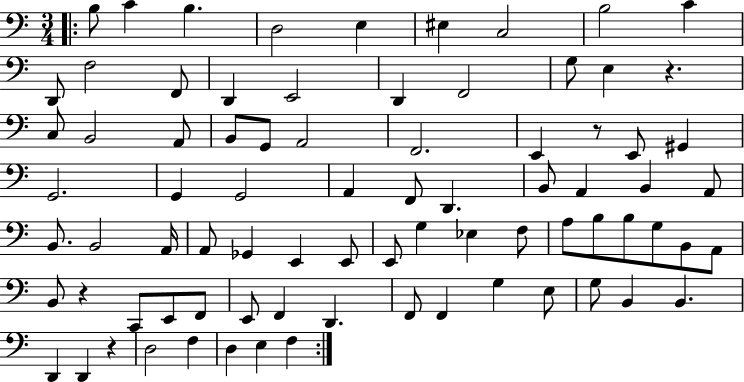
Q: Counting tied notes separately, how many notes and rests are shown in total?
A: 80